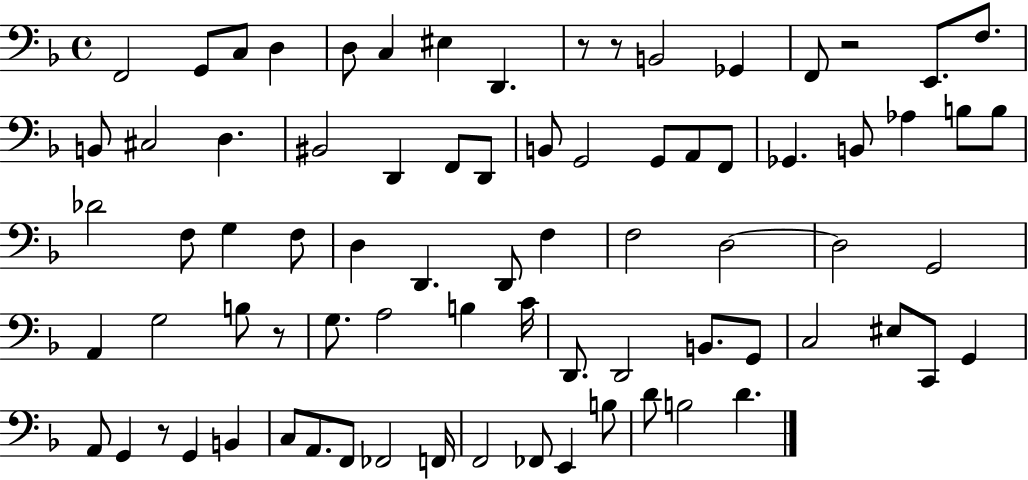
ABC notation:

X:1
T:
M:C
L:1/8
K:F clef=bass
F,,4 G,, C, D,2 | D, C,2 ^E,2 D,,3 | z z =B,,4 _G,,2 | F,, z4 E,,3/2 F,3/2 |
=B,, ^C,4 D,3 | ^B,,4 D,,2 F,, D,, | =B,, G,,4 G,, A,, F,, | _G,,3 =B,, _A,2 =B, =B, |
_D4 F, G,2 F, | D,2 D,,3 D,, F,2 | F,4 D,4- | D,4 G,,4 |
A,,2 G,4 =B, z | G,3/2 A,4 =B,2 C/2 | D,,3/2 D,,4 =B,,3/2 G,, | C,4 ^E, C,, G,,2 |
A,, G,,2 z G,,2 =B,,2 | C, A,,3/2 F,, _F,,4 =F,,/2 | F,,4 _F,, E,,2 =B, | D =B,4 D3 |]